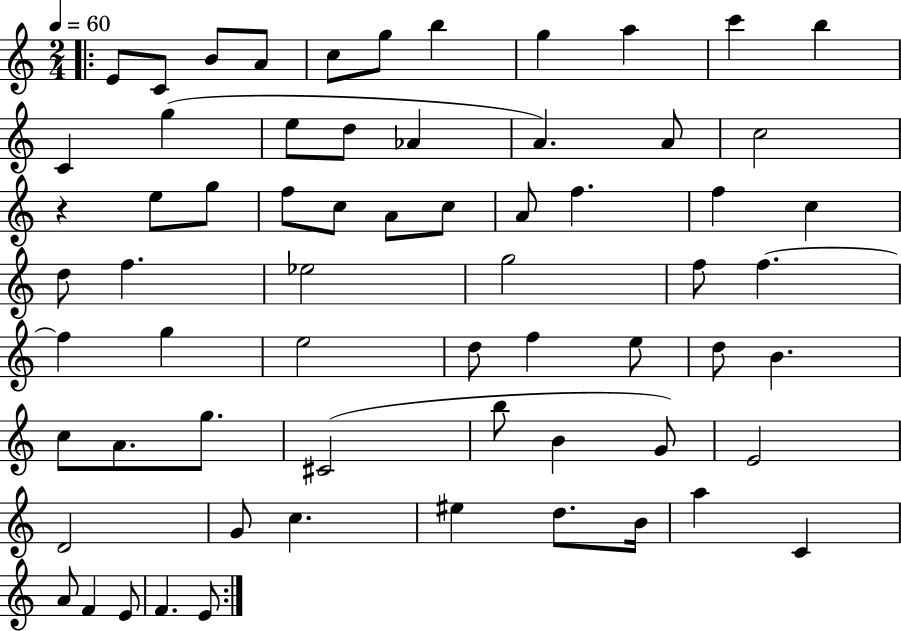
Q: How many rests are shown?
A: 1